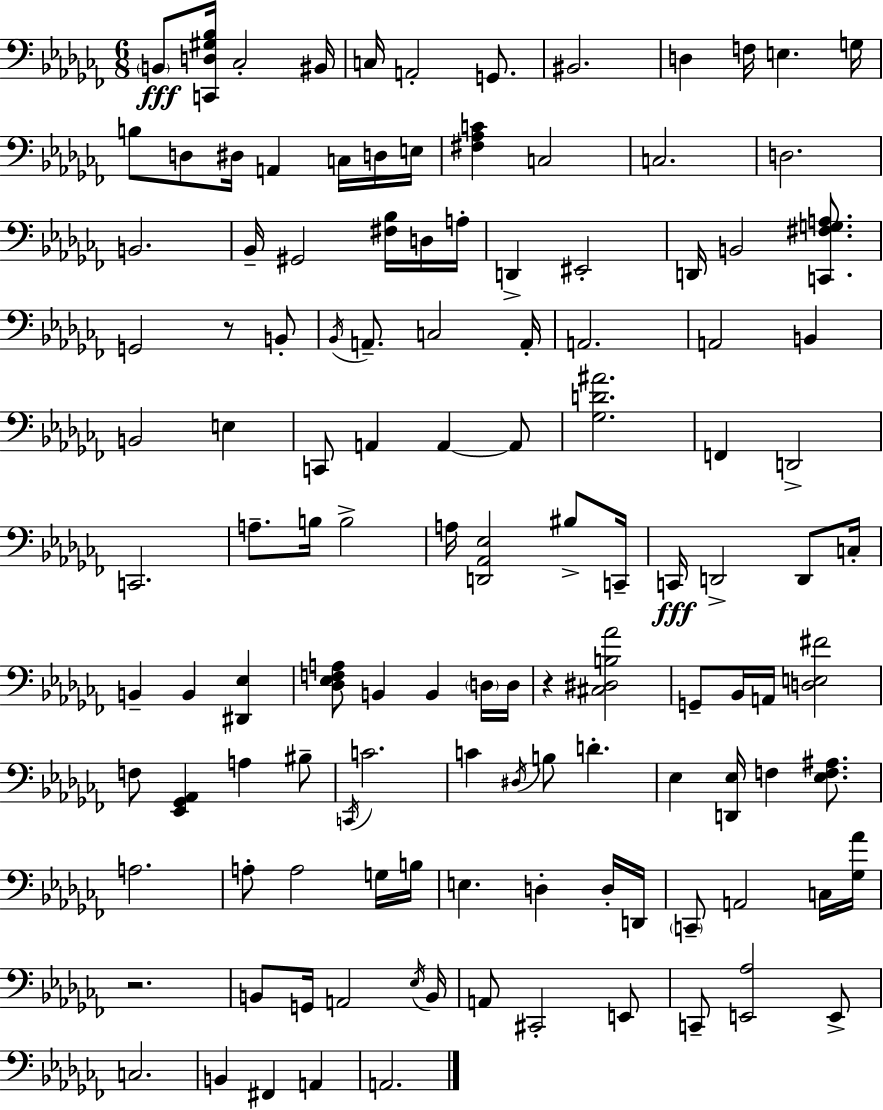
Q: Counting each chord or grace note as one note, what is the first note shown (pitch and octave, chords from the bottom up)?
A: B2